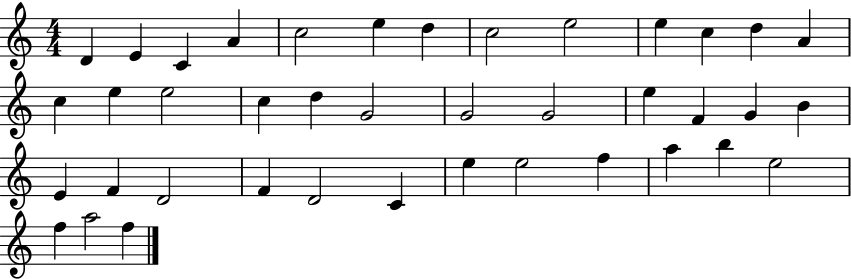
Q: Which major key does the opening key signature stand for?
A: C major